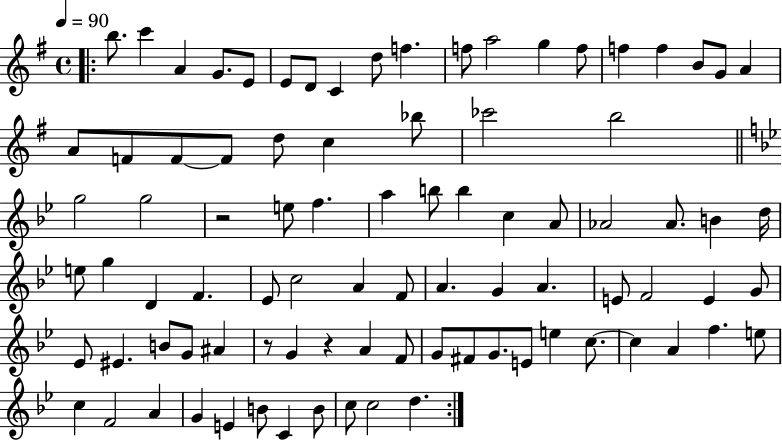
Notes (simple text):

B5/e. C6/q A4/q G4/e. E4/e E4/e D4/e C4/q D5/e F5/q. F5/e A5/h G5/q F5/e F5/q F5/q B4/e G4/e A4/q A4/e F4/e F4/e F4/e D5/e C5/q Bb5/e Cb6/h B5/h G5/h G5/h R/h E5/e F5/q. A5/q B5/e B5/q C5/q A4/e Ab4/h Ab4/e. B4/q D5/s E5/e G5/q D4/q F4/q. Eb4/e C5/h A4/q F4/e A4/q. G4/q A4/q. E4/e F4/h E4/q G4/e Eb4/e E#4/q. B4/e G4/e A#4/q R/e G4/q R/q A4/q F4/e G4/e F#4/e G4/e. E4/e E5/q C5/e. C5/q A4/q F5/q. E5/e C5/q F4/h A4/q G4/q E4/q B4/e C4/q B4/e C5/e C5/h D5/q.